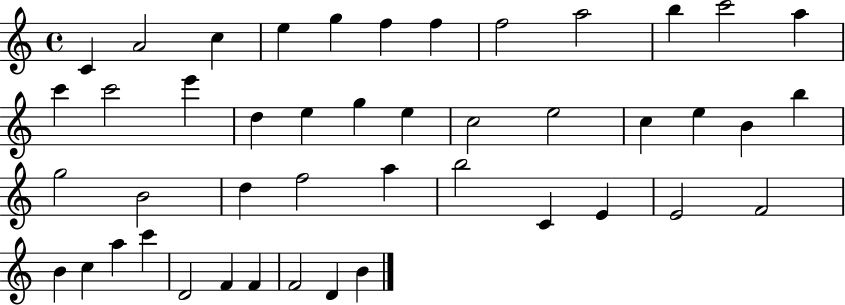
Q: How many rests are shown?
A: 0